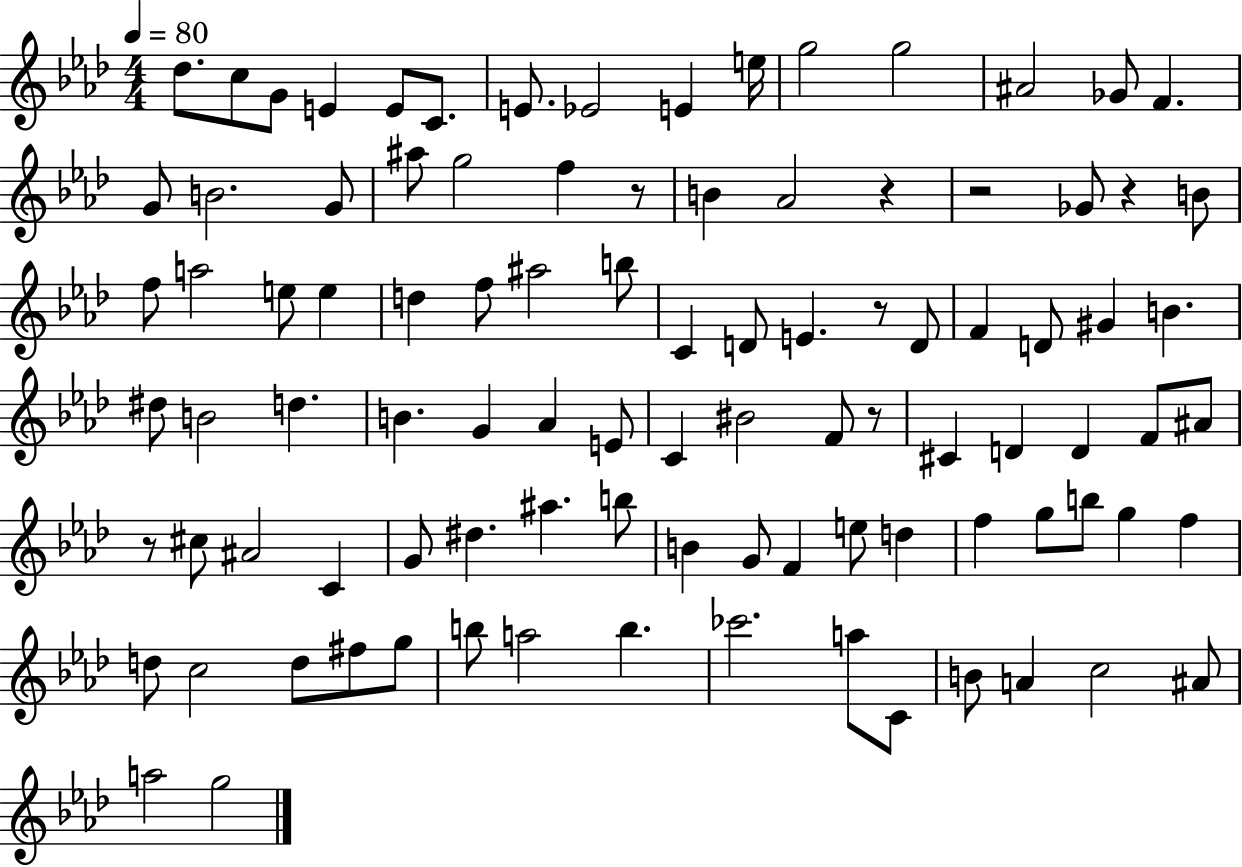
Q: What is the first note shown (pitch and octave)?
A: Db5